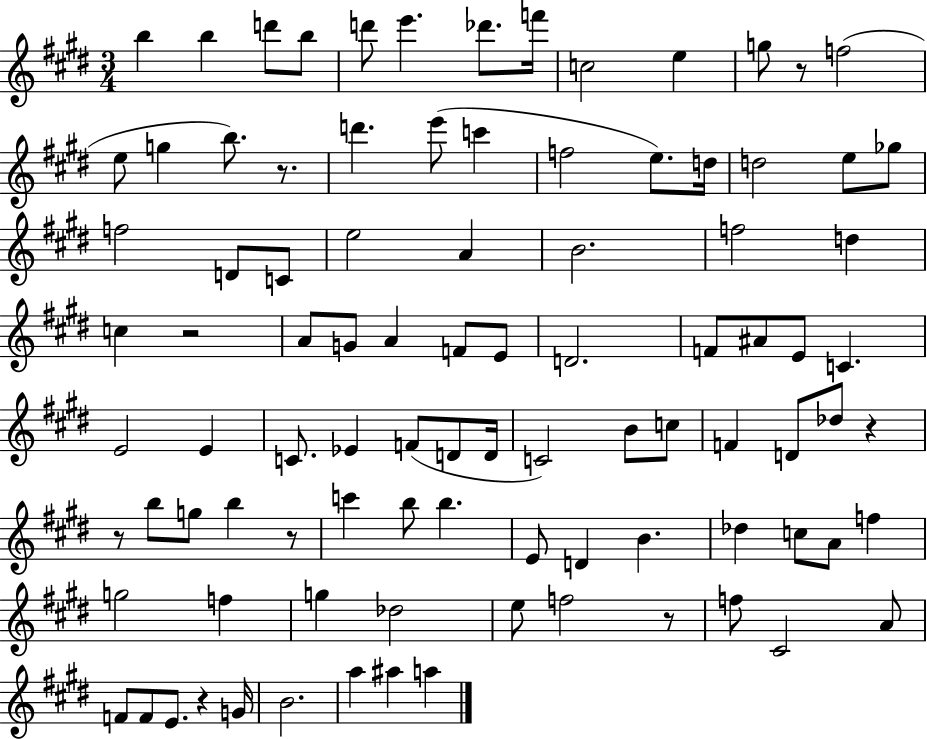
{
  \clef treble
  \numericTimeSignature
  \time 3/4
  \key e \major
  b''4 b''4 d'''8 b''8 | d'''8 e'''4. des'''8. f'''16 | c''2 e''4 | g''8 r8 f''2( | \break e''8 g''4 b''8.) r8. | d'''4. e'''8( c'''4 | f''2 e''8.) d''16 | d''2 e''8 ges''8 | \break f''2 d'8 c'8 | e''2 a'4 | b'2. | f''2 d''4 | \break c''4 r2 | a'8 g'8 a'4 f'8 e'8 | d'2. | f'8 ais'8 e'8 c'4. | \break e'2 e'4 | c'8. ees'4 f'8( d'8 d'16 | c'2) b'8 c''8 | f'4 d'8 des''8 r4 | \break r8 b''8 g''8 b''4 r8 | c'''4 b''8 b''4. | e'8 d'4 b'4. | des''4 c''8 a'8 f''4 | \break g''2 f''4 | g''4 des''2 | e''8 f''2 r8 | f''8 cis'2 a'8 | \break f'8 f'8 e'8. r4 g'16 | b'2. | a''4 ais''4 a''4 | \bar "|."
}